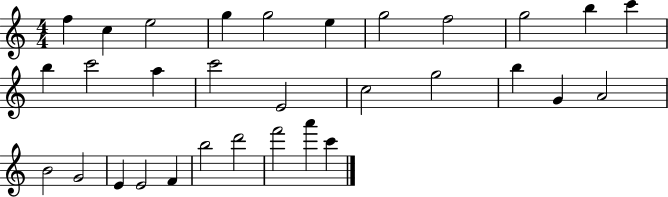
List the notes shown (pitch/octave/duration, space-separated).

F5/q C5/q E5/h G5/q G5/h E5/q G5/h F5/h G5/h B5/q C6/q B5/q C6/h A5/q C6/h E4/h C5/h G5/h B5/q G4/q A4/h B4/h G4/h E4/q E4/h F4/q B5/h D6/h F6/h A6/q C6/q